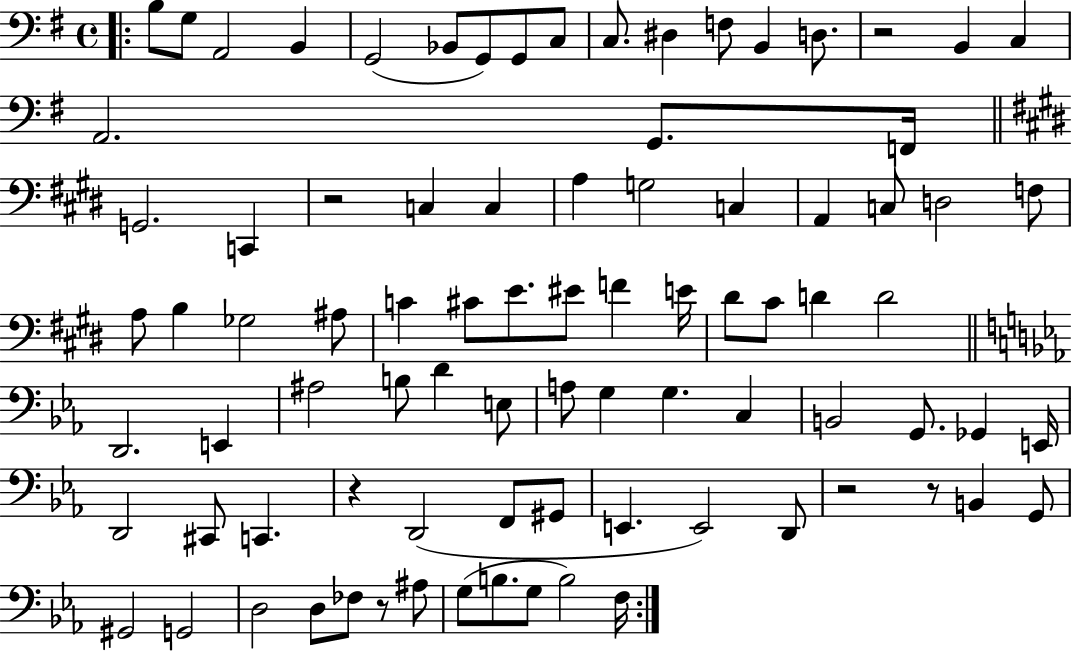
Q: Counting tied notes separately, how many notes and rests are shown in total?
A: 86